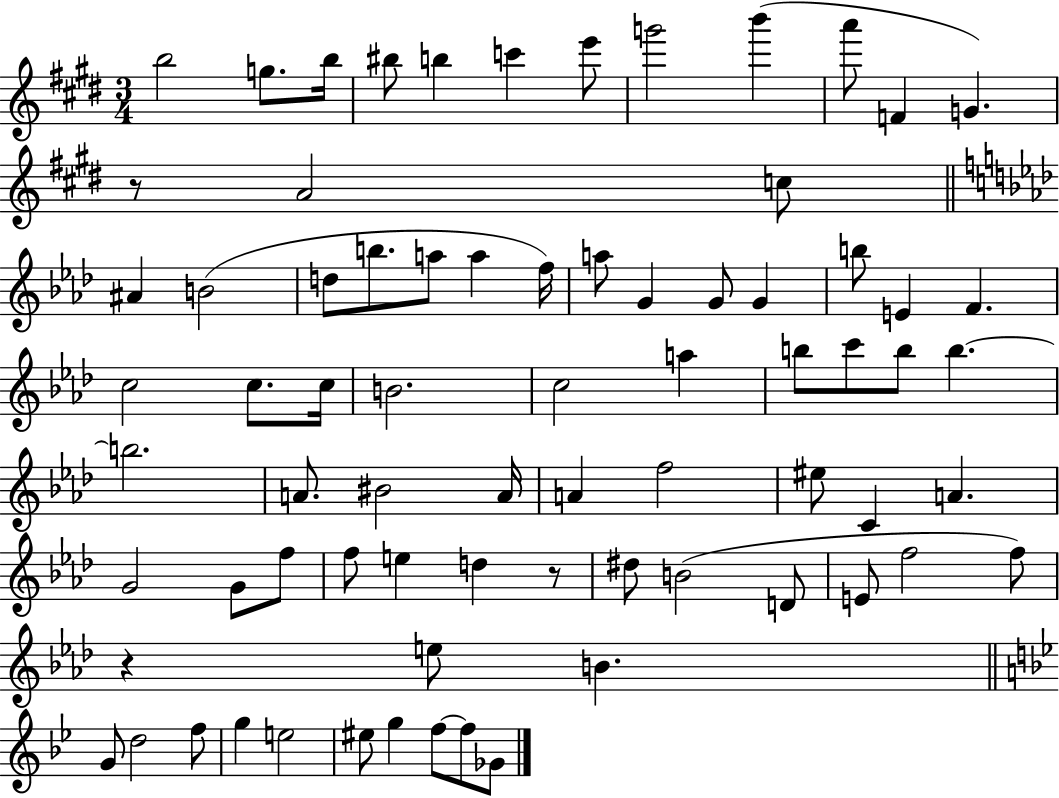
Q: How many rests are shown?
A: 3